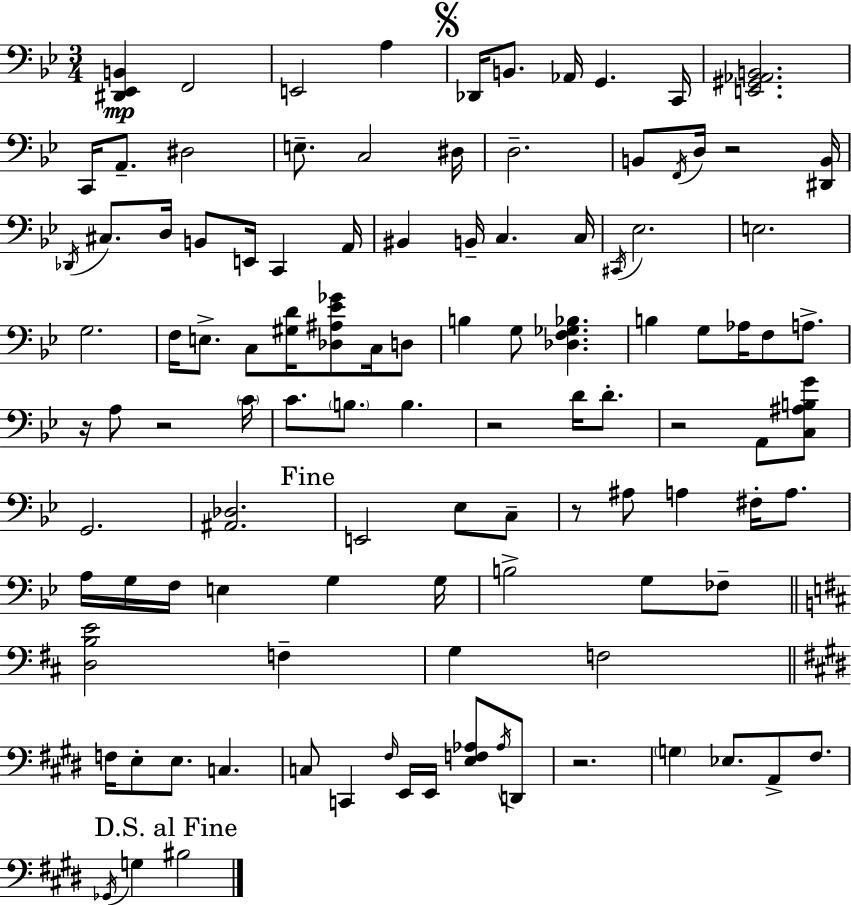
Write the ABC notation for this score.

X:1
T:
M:3/4
L:1/8
K:Bb clef=bass
!mp![^D,,E,,=B,,]2 F,,4 | =E,,4 A,2 !segno!| _D,,/2 =B,,3/2 _A,,/2 G,,3 C,,/2 | [=E,,^G,,_A,,=B,,]6 |
C,,/2 !tenuto!A,,3/2 ^D,4 | !tenuto!=E,3/2 C,4 ^D,/2 | !tenuto!D,6 | =B,, {/F,,/2} D,/2 z4 [^D,,=B,,]/2 |
{/_D,,/2} ^C,3/2 =D,/2 =B,, =E,,/2 =C,,2 A,,/2 | ^B,,2 !tenuto!=B,,/2 C,3 C,/2 | {/^C,,/2} E,6 | =E,6 |
G,6 | F,/2 !accent!=E,3/2 C, [^G,D]/2 [_D,^A,_E_G] C,/2 =D, | =B,2 G, [_D,F,_G,_B,]3 | =B,2 G, _A,/2 F, !accent!=A,3/2 |
z/2 A, z4 C/2 | C3/2 =B,3/2 =B,3 | z4 D/2 .D3/2 | z4 A,, [C,^A,=B,G] |
G,,6 | [^A,,_D,]6 "^Fine"| =E,,4 _E, !tenuto!C, | z ^A, =A,2 .^F,/2 =A,3/2 |
A,/2 G,/2 F,/2 =E,2 G,2 G,/2 | !accent!=B,4 G, !tenuto!_F, ||
K:D clef=bass
[D,B,E]4 !tenuto!=F,2 | G,2 =F,4 ||
K:E clef=bass
=F,/2 .E, E,3/2 =C,3 | =C, =C,,2 {F,/2} E,,/2 E,,/2 [E,=F,_A,] {/_A,/2} =D,, | z6 | =G,2 _E,3/2 !accent!A,, F,3/2 |
{/_G,,/2} =G,2 ^B,4 "^D.S. al Fine"|]